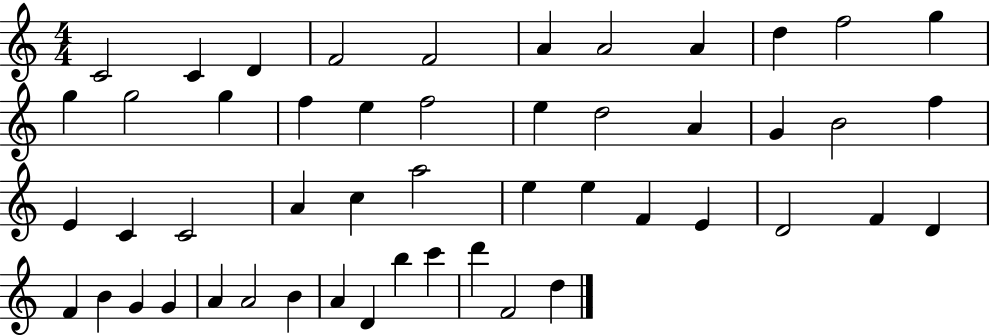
C4/h C4/q D4/q F4/h F4/h A4/q A4/h A4/q D5/q F5/h G5/q G5/q G5/h G5/q F5/q E5/q F5/h E5/q D5/h A4/q G4/q B4/h F5/q E4/q C4/q C4/h A4/q C5/q A5/h E5/q E5/q F4/q E4/q D4/h F4/q D4/q F4/q B4/q G4/q G4/q A4/q A4/h B4/q A4/q D4/q B5/q C6/q D6/q F4/h D5/q